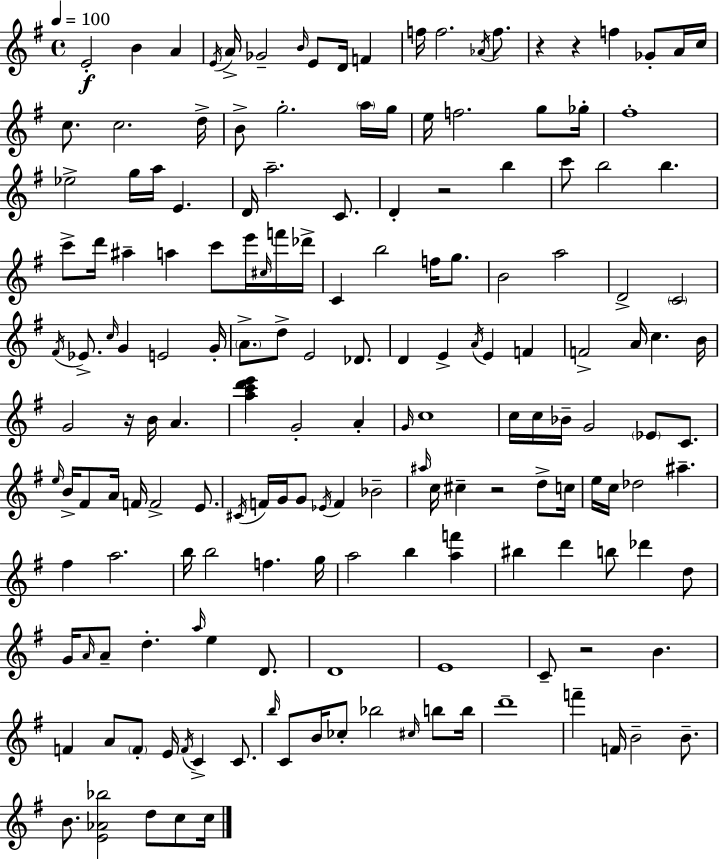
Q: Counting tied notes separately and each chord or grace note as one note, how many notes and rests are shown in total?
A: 171